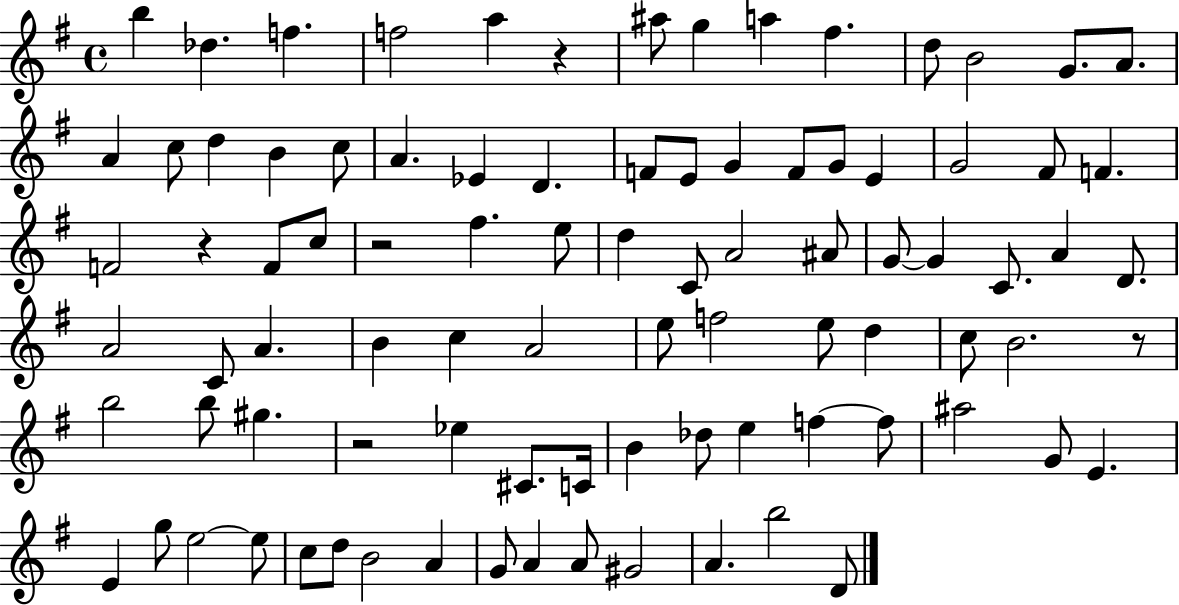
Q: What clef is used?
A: treble